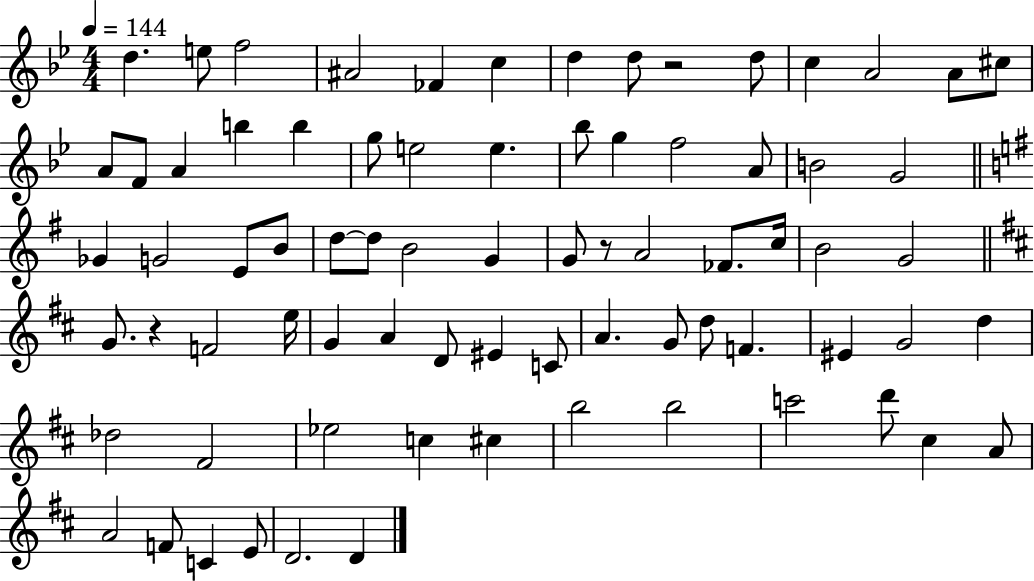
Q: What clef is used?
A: treble